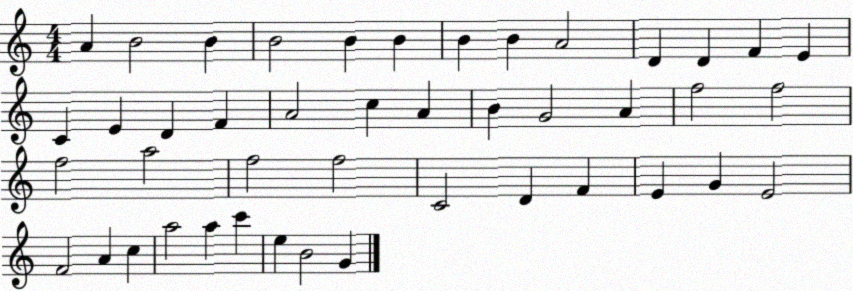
X:1
T:
M:4/4
L:1/8
K:C
A2 B4 B2 | B4 B2 B2 | B2 B2 A4 | D2 D2 F2 E2 |
C2 E2 D2 F2 | A4 c2 A2 | B2 G4 A2 | f4 f4 |
f4 a4 | f4 f4 | C4 D2 F2 | E2 G2 E4 |
F4 A2 c2 | a4 a2 c'2 | e2 B4 G2 |]